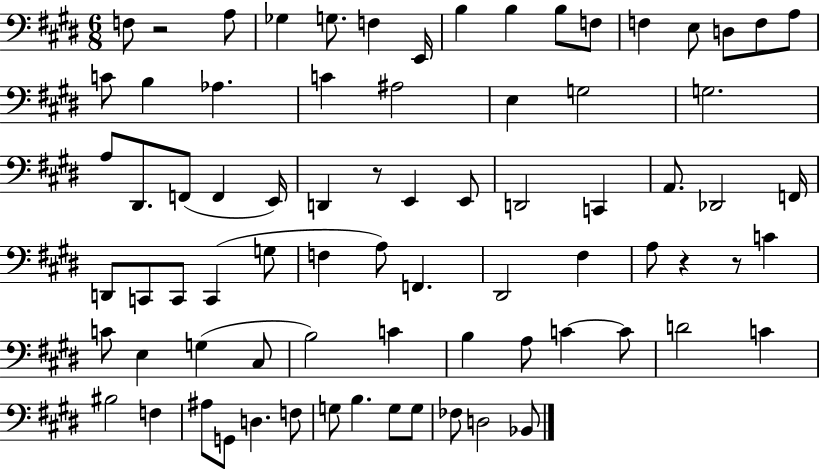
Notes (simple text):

F3/e R/h A3/e Gb3/q G3/e. F3/q E2/s B3/q B3/q B3/e F3/e F3/q E3/e D3/e F3/e A3/e C4/e B3/q Ab3/q. C4/q A#3/h E3/q G3/h G3/h. A3/e D#2/e. F2/e F2/q E2/s D2/q R/e E2/q E2/e D2/h C2/q A2/e. Db2/h F2/s D2/e C2/e C2/e C2/q G3/e F3/q A3/e F2/q. D#2/h F#3/q A3/e R/q R/e C4/q C4/e E3/q G3/q C#3/e B3/h C4/q B3/q A3/e C4/q C4/e D4/h C4/q B#3/h F3/q A#3/e G2/e D3/q. F3/e G3/e B3/q. G3/e G3/e Fb3/e D3/h Bb2/e